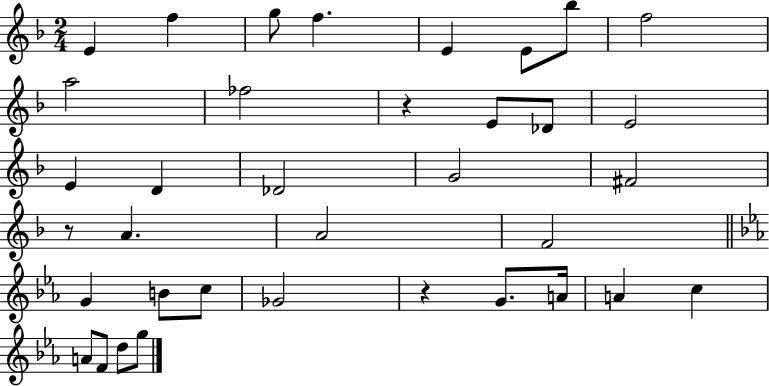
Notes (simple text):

E4/q F5/q G5/e F5/q. E4/q E4/e Bb5/e F5/h A5/h Fb5/h R/q E4/e Db4/e E4/h E4/q D4/q Db4/h G4/h F#4/h R/e A4/q. A4/h F4/h G4/q B4/e C5/e Gb4/h R/q G4/e. A4/s A4/q C5/q A4/e F4/e D5/e G5/e